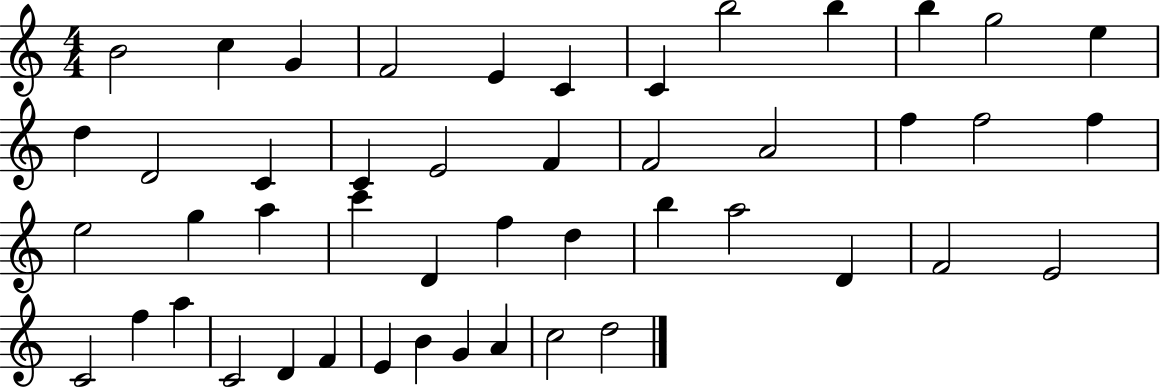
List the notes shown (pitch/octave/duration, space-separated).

B4/h C5/q G4/q F4/h E4/q C4/q C4/q B5/h B5/q B5/q G5/h E5/q D5/q D4/h C4/q C4/q E4/h F4/q F4/h A4/h F5/q F5/h F5/q E5/h G5/q A5/q C6/q D4/q F5/q D5/q B5/q A5/h D4/q F4/h E4/h C4/h F5/q A5/q C4/h D4/q F4/q E4/q B4/q G4/q A4/q C5/h D5/h